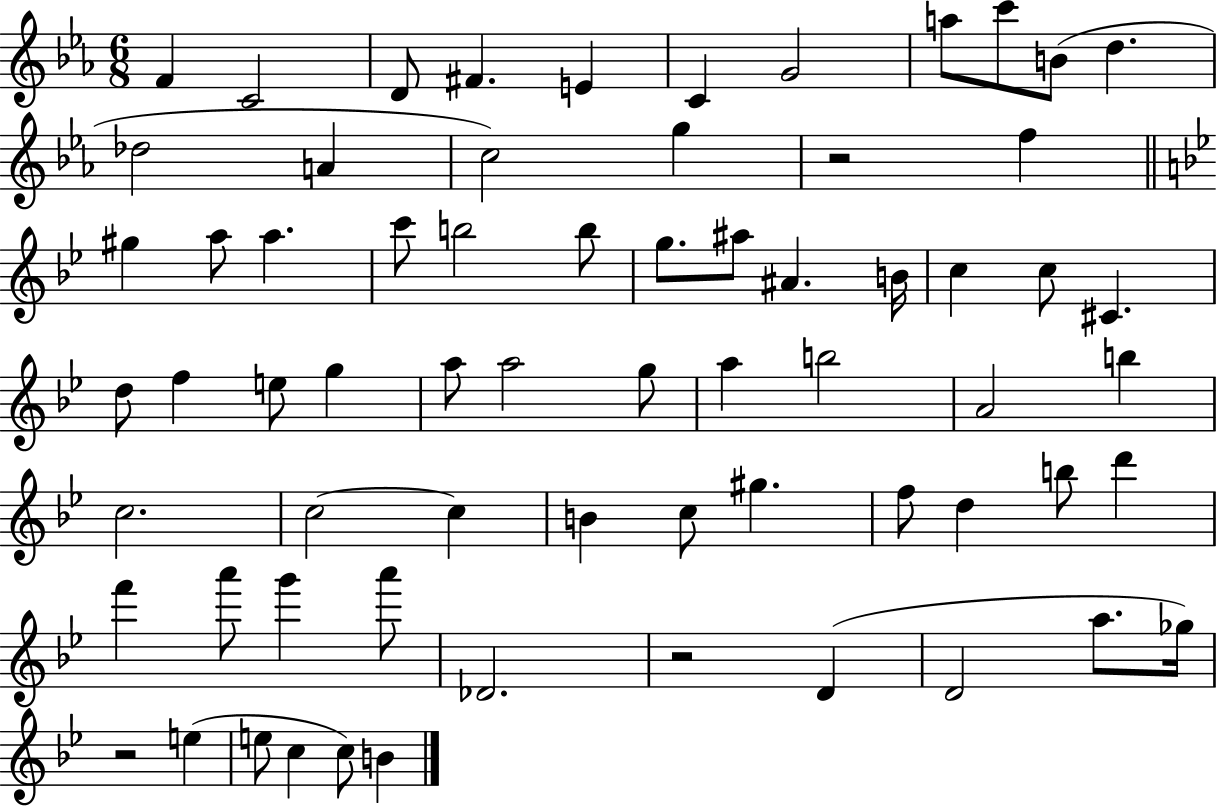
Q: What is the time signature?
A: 6/8